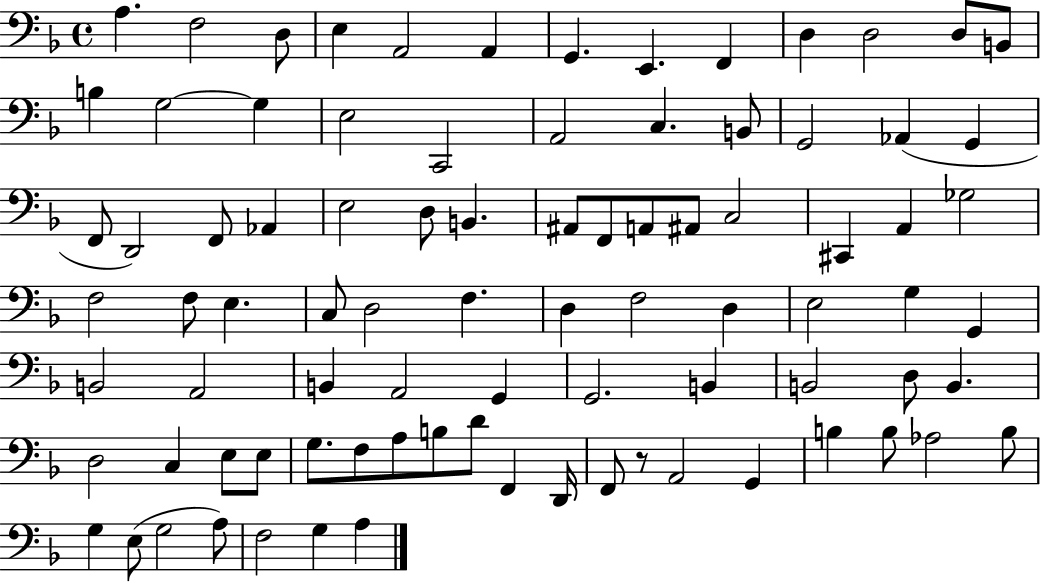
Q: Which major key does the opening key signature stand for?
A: F major